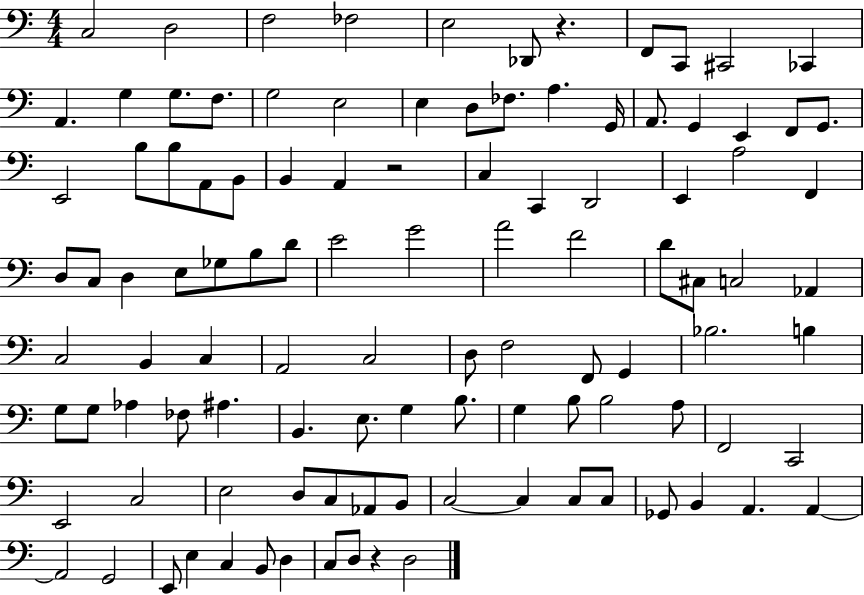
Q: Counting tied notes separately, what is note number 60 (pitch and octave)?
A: D3